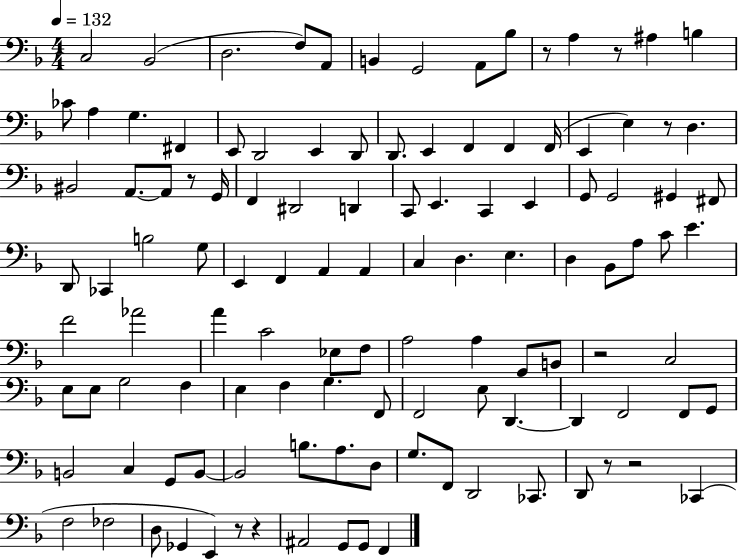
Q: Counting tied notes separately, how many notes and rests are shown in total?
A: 117